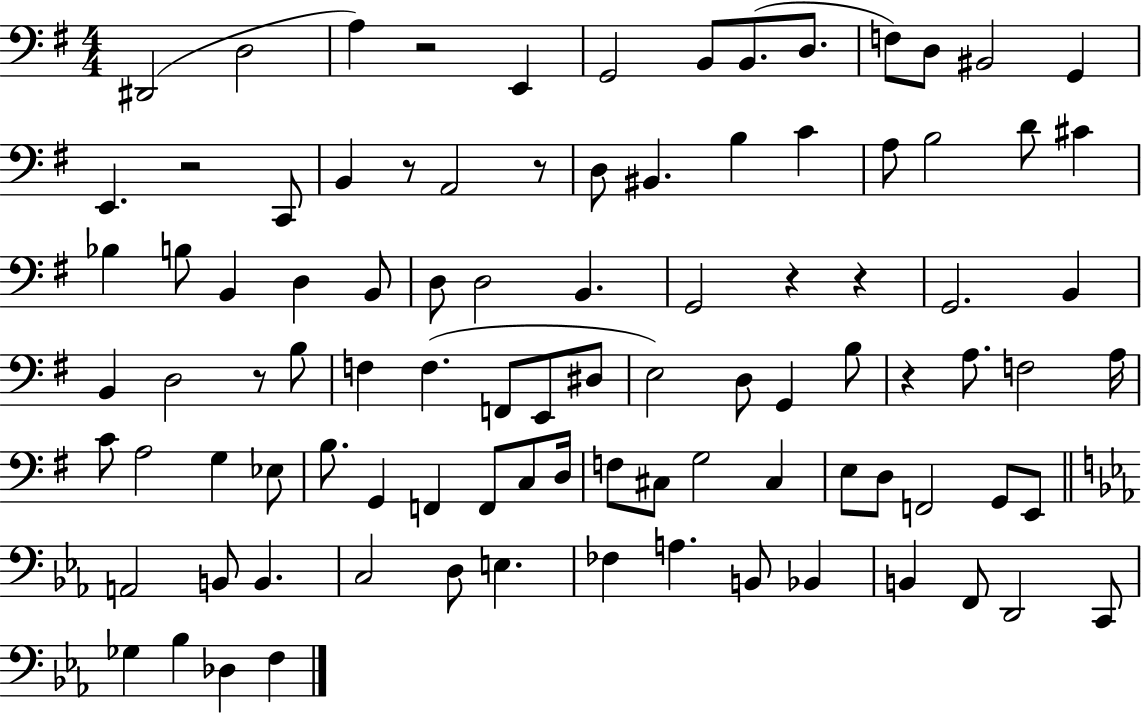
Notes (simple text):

D#2/h D3/h A3/q R/h E2/q G2/h B2/e B2/e. D3/e. F3/e D3/e B#2/h G2/q E2/q. R/h C2/e B2/q R/e A2/h R/e D3/e B#2/q. B3/q C4/q A3/e B3/h D4/e C#4/q Bb3/q B3/e B2/q D3/q B2/e D3/e D3/h B2/q. G2/h R/q R/q G2/h. B2/q B2/q D3/h R/e B3/e F3/q F3/q. F2/e E2/e D#3/e E3/h D3/e G2/q B3/e R/q A3/e. F3/h A3/s C4/e A3/h G3/q Eb3/e B3/e. G2/q F2/q F2/e C3/e D3/s F3/e C#3/e G3/h C#3/q E3/e D3/e F2/h G2/e E2/e A2/h B2/e B2/q. C3/h D3/e E3/q. Fb3/q A3/q. B2/e Bb2/q B2/q F2/e D2/h C2/e Gb3/q Bb3/q Db3/q F3/q